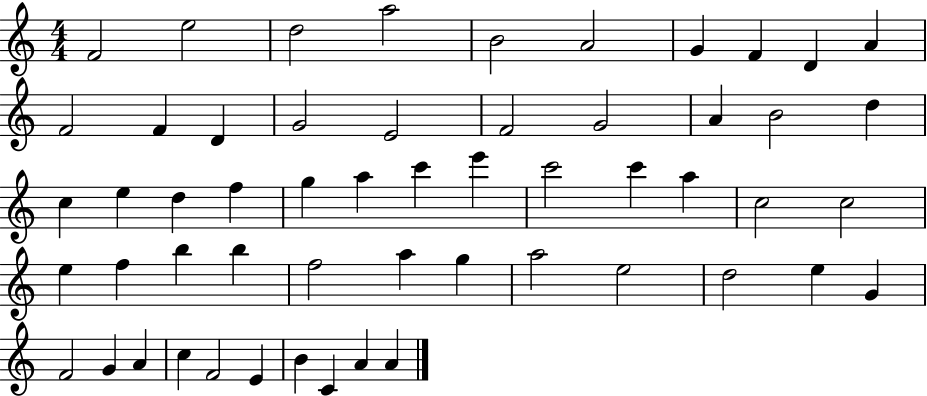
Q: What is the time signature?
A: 4/4